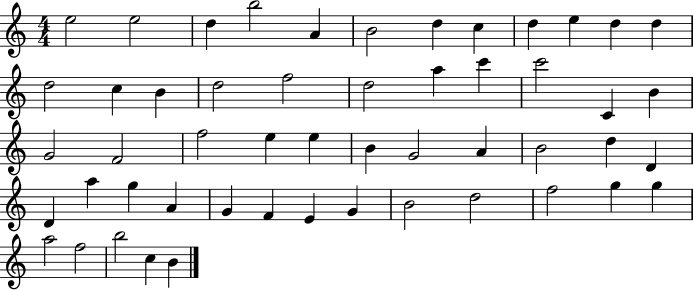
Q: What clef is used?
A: treble